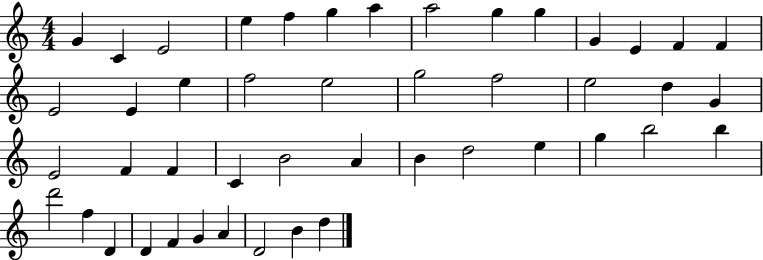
{
  \clef treble
  \numericTimeSignature
  \time 4/4
  \key c \major
  g'4 c'4 e'2 | e''4 f''4 g''4 a''4 | a''2 g''4 g''4 | g'4 e'4 f'4 f'4 | \break e'2 e'4 e''4 | f''2 e''2 | g''2 f''2 | e''2 d''4 g'4 | \break e'2 f'4 f'4 | c'4 b'2 a'4 | b'4 d''2 e''4 | g''4 b''2 b''4 | \break d'''2 f''4 d'4 | d'4 f'4 g'4 a'4 | d'2 b'4 d''4 | \bar "|."
}